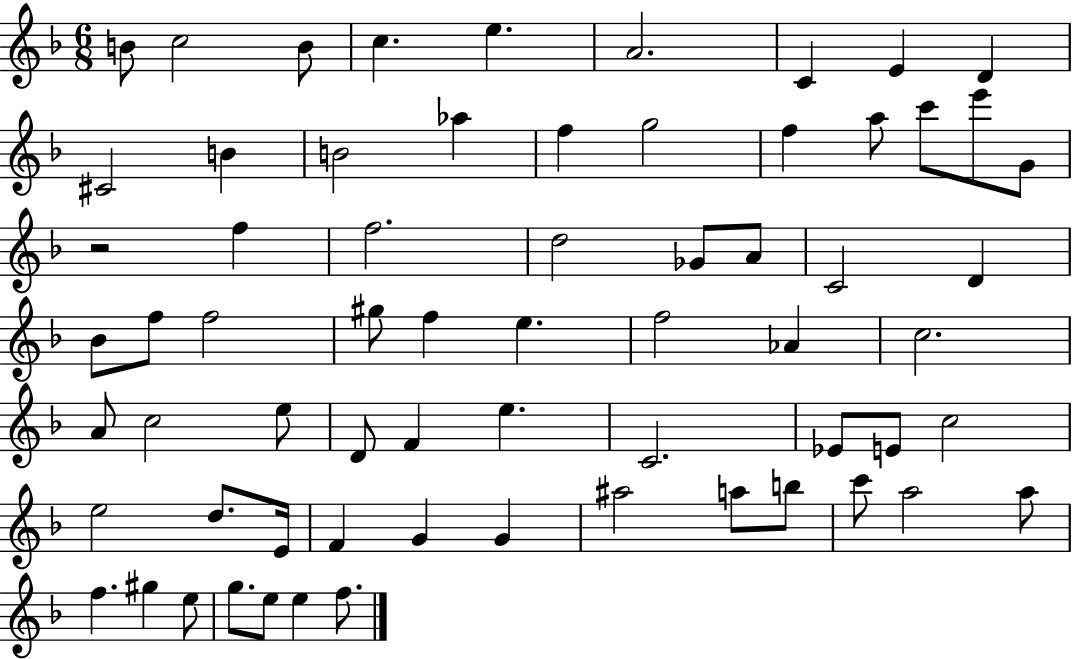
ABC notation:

X:1
T:
M:6/8
L:1/8
K:F
=B c4 =B | c3 e3 | A6 | C2 E2 D2 |
^C4 =B2 | =B4 _a2 | f2 g4 | f2 a c' e' G |
z4 f2 | f6 | d4 _G A | C4 D2 |
B f f4 | ^g f2 e3 | f4 _A2 | c6 |
A c4 e | D F2 e3 | C6 | _E =E c4 |
e4 d3/2 E/2 | F2 G2 G2 | ^a4 =a =b | c' a4 a |
f3 ^g2 e | g3/2 e e2 f3/2 |]